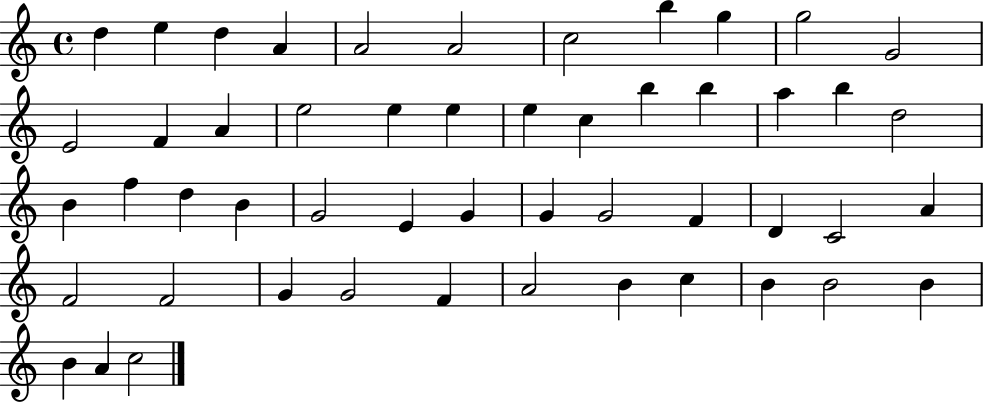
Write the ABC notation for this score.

X:1
T:
M:C
L:1/8
K:C
d2 e2 d2 A2 | A4 A4 | c4 b2 g2 | g4 G4 |
E4 F2 A2 | e4 e2 e2 | e2 c2 b2 b2 | a2 b2 d4 |
B2 f2 d2 B2 | G4 E2 G2 | G2 G4 F2 | D2 C4 A2 |
F4 F4 | G2 G4 F2 | A4 B2 c2 | B2 B4 B2 |
B2 A2 c4 |]